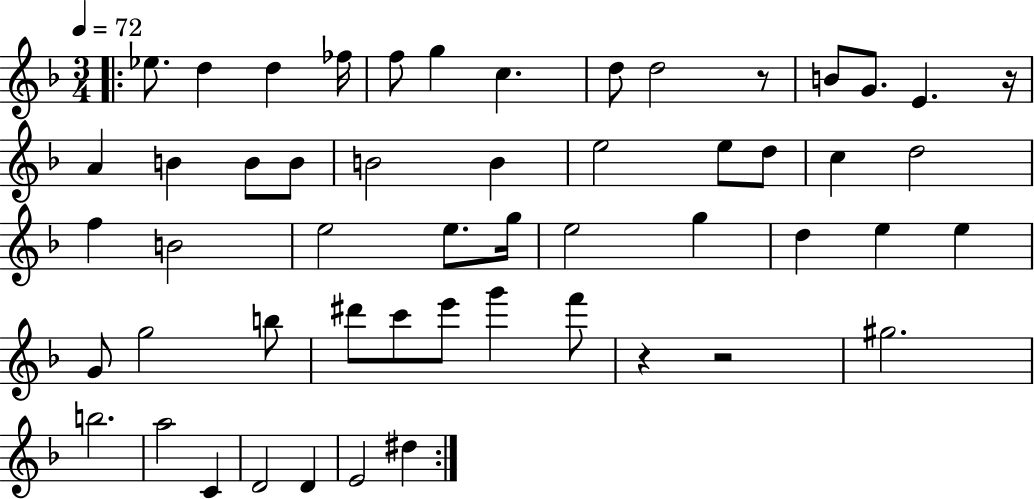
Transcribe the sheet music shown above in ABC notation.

X:1
T:
M:3/4
L:1/8
Q:1/4=72
K:F
|: _e3/2 d2 d2 _f/2 | f g2 c3 | d d4 z | =B G3/2 E3 z/2 |
A2 =B2 =B =B | =B4 =B2 | e4 e d | c2 d4 |
f2 =B4 | e4 e3/2 g/2 | e4 g2 | d2 e2 e2 |
G g4 =b | ^d' c' e' g'2 f' | z2 z4 | ^g6 |
=b6 | a4 C2 | D4 D2 | E4 ^d2 :|